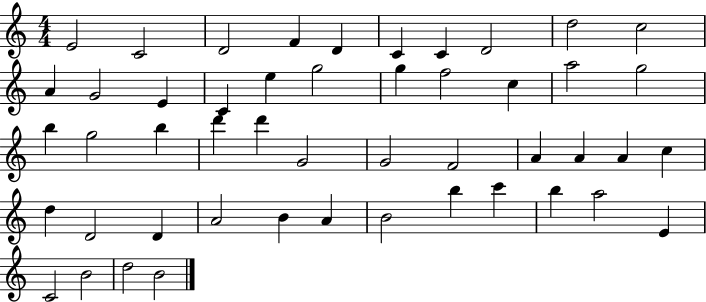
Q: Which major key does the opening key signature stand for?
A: C major